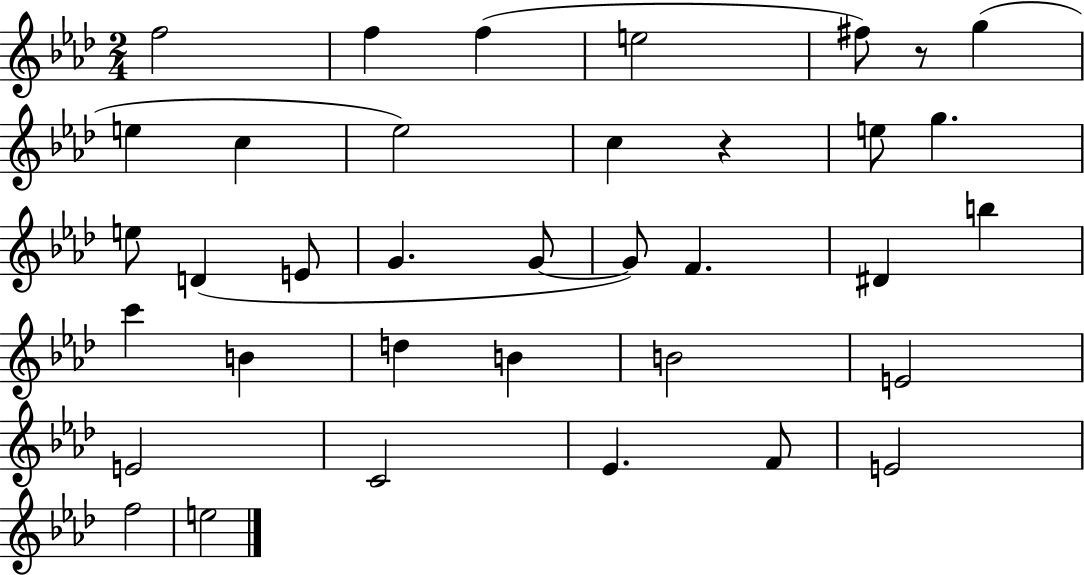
F5/h F5/q F5/q E5/h F#5/e R/e G5/q E5/q C5/q Eb5/h C5/q R/q E5/e G5/q. E5/e D4/q E4/e G4/q. G4/e G4/e F4/q. D#4/q B5/q C6/q B4/q D5/q B4/q B4/h E4/h E4/h C4/h Eb4/q. F4/e E4/h F5/h E5/h